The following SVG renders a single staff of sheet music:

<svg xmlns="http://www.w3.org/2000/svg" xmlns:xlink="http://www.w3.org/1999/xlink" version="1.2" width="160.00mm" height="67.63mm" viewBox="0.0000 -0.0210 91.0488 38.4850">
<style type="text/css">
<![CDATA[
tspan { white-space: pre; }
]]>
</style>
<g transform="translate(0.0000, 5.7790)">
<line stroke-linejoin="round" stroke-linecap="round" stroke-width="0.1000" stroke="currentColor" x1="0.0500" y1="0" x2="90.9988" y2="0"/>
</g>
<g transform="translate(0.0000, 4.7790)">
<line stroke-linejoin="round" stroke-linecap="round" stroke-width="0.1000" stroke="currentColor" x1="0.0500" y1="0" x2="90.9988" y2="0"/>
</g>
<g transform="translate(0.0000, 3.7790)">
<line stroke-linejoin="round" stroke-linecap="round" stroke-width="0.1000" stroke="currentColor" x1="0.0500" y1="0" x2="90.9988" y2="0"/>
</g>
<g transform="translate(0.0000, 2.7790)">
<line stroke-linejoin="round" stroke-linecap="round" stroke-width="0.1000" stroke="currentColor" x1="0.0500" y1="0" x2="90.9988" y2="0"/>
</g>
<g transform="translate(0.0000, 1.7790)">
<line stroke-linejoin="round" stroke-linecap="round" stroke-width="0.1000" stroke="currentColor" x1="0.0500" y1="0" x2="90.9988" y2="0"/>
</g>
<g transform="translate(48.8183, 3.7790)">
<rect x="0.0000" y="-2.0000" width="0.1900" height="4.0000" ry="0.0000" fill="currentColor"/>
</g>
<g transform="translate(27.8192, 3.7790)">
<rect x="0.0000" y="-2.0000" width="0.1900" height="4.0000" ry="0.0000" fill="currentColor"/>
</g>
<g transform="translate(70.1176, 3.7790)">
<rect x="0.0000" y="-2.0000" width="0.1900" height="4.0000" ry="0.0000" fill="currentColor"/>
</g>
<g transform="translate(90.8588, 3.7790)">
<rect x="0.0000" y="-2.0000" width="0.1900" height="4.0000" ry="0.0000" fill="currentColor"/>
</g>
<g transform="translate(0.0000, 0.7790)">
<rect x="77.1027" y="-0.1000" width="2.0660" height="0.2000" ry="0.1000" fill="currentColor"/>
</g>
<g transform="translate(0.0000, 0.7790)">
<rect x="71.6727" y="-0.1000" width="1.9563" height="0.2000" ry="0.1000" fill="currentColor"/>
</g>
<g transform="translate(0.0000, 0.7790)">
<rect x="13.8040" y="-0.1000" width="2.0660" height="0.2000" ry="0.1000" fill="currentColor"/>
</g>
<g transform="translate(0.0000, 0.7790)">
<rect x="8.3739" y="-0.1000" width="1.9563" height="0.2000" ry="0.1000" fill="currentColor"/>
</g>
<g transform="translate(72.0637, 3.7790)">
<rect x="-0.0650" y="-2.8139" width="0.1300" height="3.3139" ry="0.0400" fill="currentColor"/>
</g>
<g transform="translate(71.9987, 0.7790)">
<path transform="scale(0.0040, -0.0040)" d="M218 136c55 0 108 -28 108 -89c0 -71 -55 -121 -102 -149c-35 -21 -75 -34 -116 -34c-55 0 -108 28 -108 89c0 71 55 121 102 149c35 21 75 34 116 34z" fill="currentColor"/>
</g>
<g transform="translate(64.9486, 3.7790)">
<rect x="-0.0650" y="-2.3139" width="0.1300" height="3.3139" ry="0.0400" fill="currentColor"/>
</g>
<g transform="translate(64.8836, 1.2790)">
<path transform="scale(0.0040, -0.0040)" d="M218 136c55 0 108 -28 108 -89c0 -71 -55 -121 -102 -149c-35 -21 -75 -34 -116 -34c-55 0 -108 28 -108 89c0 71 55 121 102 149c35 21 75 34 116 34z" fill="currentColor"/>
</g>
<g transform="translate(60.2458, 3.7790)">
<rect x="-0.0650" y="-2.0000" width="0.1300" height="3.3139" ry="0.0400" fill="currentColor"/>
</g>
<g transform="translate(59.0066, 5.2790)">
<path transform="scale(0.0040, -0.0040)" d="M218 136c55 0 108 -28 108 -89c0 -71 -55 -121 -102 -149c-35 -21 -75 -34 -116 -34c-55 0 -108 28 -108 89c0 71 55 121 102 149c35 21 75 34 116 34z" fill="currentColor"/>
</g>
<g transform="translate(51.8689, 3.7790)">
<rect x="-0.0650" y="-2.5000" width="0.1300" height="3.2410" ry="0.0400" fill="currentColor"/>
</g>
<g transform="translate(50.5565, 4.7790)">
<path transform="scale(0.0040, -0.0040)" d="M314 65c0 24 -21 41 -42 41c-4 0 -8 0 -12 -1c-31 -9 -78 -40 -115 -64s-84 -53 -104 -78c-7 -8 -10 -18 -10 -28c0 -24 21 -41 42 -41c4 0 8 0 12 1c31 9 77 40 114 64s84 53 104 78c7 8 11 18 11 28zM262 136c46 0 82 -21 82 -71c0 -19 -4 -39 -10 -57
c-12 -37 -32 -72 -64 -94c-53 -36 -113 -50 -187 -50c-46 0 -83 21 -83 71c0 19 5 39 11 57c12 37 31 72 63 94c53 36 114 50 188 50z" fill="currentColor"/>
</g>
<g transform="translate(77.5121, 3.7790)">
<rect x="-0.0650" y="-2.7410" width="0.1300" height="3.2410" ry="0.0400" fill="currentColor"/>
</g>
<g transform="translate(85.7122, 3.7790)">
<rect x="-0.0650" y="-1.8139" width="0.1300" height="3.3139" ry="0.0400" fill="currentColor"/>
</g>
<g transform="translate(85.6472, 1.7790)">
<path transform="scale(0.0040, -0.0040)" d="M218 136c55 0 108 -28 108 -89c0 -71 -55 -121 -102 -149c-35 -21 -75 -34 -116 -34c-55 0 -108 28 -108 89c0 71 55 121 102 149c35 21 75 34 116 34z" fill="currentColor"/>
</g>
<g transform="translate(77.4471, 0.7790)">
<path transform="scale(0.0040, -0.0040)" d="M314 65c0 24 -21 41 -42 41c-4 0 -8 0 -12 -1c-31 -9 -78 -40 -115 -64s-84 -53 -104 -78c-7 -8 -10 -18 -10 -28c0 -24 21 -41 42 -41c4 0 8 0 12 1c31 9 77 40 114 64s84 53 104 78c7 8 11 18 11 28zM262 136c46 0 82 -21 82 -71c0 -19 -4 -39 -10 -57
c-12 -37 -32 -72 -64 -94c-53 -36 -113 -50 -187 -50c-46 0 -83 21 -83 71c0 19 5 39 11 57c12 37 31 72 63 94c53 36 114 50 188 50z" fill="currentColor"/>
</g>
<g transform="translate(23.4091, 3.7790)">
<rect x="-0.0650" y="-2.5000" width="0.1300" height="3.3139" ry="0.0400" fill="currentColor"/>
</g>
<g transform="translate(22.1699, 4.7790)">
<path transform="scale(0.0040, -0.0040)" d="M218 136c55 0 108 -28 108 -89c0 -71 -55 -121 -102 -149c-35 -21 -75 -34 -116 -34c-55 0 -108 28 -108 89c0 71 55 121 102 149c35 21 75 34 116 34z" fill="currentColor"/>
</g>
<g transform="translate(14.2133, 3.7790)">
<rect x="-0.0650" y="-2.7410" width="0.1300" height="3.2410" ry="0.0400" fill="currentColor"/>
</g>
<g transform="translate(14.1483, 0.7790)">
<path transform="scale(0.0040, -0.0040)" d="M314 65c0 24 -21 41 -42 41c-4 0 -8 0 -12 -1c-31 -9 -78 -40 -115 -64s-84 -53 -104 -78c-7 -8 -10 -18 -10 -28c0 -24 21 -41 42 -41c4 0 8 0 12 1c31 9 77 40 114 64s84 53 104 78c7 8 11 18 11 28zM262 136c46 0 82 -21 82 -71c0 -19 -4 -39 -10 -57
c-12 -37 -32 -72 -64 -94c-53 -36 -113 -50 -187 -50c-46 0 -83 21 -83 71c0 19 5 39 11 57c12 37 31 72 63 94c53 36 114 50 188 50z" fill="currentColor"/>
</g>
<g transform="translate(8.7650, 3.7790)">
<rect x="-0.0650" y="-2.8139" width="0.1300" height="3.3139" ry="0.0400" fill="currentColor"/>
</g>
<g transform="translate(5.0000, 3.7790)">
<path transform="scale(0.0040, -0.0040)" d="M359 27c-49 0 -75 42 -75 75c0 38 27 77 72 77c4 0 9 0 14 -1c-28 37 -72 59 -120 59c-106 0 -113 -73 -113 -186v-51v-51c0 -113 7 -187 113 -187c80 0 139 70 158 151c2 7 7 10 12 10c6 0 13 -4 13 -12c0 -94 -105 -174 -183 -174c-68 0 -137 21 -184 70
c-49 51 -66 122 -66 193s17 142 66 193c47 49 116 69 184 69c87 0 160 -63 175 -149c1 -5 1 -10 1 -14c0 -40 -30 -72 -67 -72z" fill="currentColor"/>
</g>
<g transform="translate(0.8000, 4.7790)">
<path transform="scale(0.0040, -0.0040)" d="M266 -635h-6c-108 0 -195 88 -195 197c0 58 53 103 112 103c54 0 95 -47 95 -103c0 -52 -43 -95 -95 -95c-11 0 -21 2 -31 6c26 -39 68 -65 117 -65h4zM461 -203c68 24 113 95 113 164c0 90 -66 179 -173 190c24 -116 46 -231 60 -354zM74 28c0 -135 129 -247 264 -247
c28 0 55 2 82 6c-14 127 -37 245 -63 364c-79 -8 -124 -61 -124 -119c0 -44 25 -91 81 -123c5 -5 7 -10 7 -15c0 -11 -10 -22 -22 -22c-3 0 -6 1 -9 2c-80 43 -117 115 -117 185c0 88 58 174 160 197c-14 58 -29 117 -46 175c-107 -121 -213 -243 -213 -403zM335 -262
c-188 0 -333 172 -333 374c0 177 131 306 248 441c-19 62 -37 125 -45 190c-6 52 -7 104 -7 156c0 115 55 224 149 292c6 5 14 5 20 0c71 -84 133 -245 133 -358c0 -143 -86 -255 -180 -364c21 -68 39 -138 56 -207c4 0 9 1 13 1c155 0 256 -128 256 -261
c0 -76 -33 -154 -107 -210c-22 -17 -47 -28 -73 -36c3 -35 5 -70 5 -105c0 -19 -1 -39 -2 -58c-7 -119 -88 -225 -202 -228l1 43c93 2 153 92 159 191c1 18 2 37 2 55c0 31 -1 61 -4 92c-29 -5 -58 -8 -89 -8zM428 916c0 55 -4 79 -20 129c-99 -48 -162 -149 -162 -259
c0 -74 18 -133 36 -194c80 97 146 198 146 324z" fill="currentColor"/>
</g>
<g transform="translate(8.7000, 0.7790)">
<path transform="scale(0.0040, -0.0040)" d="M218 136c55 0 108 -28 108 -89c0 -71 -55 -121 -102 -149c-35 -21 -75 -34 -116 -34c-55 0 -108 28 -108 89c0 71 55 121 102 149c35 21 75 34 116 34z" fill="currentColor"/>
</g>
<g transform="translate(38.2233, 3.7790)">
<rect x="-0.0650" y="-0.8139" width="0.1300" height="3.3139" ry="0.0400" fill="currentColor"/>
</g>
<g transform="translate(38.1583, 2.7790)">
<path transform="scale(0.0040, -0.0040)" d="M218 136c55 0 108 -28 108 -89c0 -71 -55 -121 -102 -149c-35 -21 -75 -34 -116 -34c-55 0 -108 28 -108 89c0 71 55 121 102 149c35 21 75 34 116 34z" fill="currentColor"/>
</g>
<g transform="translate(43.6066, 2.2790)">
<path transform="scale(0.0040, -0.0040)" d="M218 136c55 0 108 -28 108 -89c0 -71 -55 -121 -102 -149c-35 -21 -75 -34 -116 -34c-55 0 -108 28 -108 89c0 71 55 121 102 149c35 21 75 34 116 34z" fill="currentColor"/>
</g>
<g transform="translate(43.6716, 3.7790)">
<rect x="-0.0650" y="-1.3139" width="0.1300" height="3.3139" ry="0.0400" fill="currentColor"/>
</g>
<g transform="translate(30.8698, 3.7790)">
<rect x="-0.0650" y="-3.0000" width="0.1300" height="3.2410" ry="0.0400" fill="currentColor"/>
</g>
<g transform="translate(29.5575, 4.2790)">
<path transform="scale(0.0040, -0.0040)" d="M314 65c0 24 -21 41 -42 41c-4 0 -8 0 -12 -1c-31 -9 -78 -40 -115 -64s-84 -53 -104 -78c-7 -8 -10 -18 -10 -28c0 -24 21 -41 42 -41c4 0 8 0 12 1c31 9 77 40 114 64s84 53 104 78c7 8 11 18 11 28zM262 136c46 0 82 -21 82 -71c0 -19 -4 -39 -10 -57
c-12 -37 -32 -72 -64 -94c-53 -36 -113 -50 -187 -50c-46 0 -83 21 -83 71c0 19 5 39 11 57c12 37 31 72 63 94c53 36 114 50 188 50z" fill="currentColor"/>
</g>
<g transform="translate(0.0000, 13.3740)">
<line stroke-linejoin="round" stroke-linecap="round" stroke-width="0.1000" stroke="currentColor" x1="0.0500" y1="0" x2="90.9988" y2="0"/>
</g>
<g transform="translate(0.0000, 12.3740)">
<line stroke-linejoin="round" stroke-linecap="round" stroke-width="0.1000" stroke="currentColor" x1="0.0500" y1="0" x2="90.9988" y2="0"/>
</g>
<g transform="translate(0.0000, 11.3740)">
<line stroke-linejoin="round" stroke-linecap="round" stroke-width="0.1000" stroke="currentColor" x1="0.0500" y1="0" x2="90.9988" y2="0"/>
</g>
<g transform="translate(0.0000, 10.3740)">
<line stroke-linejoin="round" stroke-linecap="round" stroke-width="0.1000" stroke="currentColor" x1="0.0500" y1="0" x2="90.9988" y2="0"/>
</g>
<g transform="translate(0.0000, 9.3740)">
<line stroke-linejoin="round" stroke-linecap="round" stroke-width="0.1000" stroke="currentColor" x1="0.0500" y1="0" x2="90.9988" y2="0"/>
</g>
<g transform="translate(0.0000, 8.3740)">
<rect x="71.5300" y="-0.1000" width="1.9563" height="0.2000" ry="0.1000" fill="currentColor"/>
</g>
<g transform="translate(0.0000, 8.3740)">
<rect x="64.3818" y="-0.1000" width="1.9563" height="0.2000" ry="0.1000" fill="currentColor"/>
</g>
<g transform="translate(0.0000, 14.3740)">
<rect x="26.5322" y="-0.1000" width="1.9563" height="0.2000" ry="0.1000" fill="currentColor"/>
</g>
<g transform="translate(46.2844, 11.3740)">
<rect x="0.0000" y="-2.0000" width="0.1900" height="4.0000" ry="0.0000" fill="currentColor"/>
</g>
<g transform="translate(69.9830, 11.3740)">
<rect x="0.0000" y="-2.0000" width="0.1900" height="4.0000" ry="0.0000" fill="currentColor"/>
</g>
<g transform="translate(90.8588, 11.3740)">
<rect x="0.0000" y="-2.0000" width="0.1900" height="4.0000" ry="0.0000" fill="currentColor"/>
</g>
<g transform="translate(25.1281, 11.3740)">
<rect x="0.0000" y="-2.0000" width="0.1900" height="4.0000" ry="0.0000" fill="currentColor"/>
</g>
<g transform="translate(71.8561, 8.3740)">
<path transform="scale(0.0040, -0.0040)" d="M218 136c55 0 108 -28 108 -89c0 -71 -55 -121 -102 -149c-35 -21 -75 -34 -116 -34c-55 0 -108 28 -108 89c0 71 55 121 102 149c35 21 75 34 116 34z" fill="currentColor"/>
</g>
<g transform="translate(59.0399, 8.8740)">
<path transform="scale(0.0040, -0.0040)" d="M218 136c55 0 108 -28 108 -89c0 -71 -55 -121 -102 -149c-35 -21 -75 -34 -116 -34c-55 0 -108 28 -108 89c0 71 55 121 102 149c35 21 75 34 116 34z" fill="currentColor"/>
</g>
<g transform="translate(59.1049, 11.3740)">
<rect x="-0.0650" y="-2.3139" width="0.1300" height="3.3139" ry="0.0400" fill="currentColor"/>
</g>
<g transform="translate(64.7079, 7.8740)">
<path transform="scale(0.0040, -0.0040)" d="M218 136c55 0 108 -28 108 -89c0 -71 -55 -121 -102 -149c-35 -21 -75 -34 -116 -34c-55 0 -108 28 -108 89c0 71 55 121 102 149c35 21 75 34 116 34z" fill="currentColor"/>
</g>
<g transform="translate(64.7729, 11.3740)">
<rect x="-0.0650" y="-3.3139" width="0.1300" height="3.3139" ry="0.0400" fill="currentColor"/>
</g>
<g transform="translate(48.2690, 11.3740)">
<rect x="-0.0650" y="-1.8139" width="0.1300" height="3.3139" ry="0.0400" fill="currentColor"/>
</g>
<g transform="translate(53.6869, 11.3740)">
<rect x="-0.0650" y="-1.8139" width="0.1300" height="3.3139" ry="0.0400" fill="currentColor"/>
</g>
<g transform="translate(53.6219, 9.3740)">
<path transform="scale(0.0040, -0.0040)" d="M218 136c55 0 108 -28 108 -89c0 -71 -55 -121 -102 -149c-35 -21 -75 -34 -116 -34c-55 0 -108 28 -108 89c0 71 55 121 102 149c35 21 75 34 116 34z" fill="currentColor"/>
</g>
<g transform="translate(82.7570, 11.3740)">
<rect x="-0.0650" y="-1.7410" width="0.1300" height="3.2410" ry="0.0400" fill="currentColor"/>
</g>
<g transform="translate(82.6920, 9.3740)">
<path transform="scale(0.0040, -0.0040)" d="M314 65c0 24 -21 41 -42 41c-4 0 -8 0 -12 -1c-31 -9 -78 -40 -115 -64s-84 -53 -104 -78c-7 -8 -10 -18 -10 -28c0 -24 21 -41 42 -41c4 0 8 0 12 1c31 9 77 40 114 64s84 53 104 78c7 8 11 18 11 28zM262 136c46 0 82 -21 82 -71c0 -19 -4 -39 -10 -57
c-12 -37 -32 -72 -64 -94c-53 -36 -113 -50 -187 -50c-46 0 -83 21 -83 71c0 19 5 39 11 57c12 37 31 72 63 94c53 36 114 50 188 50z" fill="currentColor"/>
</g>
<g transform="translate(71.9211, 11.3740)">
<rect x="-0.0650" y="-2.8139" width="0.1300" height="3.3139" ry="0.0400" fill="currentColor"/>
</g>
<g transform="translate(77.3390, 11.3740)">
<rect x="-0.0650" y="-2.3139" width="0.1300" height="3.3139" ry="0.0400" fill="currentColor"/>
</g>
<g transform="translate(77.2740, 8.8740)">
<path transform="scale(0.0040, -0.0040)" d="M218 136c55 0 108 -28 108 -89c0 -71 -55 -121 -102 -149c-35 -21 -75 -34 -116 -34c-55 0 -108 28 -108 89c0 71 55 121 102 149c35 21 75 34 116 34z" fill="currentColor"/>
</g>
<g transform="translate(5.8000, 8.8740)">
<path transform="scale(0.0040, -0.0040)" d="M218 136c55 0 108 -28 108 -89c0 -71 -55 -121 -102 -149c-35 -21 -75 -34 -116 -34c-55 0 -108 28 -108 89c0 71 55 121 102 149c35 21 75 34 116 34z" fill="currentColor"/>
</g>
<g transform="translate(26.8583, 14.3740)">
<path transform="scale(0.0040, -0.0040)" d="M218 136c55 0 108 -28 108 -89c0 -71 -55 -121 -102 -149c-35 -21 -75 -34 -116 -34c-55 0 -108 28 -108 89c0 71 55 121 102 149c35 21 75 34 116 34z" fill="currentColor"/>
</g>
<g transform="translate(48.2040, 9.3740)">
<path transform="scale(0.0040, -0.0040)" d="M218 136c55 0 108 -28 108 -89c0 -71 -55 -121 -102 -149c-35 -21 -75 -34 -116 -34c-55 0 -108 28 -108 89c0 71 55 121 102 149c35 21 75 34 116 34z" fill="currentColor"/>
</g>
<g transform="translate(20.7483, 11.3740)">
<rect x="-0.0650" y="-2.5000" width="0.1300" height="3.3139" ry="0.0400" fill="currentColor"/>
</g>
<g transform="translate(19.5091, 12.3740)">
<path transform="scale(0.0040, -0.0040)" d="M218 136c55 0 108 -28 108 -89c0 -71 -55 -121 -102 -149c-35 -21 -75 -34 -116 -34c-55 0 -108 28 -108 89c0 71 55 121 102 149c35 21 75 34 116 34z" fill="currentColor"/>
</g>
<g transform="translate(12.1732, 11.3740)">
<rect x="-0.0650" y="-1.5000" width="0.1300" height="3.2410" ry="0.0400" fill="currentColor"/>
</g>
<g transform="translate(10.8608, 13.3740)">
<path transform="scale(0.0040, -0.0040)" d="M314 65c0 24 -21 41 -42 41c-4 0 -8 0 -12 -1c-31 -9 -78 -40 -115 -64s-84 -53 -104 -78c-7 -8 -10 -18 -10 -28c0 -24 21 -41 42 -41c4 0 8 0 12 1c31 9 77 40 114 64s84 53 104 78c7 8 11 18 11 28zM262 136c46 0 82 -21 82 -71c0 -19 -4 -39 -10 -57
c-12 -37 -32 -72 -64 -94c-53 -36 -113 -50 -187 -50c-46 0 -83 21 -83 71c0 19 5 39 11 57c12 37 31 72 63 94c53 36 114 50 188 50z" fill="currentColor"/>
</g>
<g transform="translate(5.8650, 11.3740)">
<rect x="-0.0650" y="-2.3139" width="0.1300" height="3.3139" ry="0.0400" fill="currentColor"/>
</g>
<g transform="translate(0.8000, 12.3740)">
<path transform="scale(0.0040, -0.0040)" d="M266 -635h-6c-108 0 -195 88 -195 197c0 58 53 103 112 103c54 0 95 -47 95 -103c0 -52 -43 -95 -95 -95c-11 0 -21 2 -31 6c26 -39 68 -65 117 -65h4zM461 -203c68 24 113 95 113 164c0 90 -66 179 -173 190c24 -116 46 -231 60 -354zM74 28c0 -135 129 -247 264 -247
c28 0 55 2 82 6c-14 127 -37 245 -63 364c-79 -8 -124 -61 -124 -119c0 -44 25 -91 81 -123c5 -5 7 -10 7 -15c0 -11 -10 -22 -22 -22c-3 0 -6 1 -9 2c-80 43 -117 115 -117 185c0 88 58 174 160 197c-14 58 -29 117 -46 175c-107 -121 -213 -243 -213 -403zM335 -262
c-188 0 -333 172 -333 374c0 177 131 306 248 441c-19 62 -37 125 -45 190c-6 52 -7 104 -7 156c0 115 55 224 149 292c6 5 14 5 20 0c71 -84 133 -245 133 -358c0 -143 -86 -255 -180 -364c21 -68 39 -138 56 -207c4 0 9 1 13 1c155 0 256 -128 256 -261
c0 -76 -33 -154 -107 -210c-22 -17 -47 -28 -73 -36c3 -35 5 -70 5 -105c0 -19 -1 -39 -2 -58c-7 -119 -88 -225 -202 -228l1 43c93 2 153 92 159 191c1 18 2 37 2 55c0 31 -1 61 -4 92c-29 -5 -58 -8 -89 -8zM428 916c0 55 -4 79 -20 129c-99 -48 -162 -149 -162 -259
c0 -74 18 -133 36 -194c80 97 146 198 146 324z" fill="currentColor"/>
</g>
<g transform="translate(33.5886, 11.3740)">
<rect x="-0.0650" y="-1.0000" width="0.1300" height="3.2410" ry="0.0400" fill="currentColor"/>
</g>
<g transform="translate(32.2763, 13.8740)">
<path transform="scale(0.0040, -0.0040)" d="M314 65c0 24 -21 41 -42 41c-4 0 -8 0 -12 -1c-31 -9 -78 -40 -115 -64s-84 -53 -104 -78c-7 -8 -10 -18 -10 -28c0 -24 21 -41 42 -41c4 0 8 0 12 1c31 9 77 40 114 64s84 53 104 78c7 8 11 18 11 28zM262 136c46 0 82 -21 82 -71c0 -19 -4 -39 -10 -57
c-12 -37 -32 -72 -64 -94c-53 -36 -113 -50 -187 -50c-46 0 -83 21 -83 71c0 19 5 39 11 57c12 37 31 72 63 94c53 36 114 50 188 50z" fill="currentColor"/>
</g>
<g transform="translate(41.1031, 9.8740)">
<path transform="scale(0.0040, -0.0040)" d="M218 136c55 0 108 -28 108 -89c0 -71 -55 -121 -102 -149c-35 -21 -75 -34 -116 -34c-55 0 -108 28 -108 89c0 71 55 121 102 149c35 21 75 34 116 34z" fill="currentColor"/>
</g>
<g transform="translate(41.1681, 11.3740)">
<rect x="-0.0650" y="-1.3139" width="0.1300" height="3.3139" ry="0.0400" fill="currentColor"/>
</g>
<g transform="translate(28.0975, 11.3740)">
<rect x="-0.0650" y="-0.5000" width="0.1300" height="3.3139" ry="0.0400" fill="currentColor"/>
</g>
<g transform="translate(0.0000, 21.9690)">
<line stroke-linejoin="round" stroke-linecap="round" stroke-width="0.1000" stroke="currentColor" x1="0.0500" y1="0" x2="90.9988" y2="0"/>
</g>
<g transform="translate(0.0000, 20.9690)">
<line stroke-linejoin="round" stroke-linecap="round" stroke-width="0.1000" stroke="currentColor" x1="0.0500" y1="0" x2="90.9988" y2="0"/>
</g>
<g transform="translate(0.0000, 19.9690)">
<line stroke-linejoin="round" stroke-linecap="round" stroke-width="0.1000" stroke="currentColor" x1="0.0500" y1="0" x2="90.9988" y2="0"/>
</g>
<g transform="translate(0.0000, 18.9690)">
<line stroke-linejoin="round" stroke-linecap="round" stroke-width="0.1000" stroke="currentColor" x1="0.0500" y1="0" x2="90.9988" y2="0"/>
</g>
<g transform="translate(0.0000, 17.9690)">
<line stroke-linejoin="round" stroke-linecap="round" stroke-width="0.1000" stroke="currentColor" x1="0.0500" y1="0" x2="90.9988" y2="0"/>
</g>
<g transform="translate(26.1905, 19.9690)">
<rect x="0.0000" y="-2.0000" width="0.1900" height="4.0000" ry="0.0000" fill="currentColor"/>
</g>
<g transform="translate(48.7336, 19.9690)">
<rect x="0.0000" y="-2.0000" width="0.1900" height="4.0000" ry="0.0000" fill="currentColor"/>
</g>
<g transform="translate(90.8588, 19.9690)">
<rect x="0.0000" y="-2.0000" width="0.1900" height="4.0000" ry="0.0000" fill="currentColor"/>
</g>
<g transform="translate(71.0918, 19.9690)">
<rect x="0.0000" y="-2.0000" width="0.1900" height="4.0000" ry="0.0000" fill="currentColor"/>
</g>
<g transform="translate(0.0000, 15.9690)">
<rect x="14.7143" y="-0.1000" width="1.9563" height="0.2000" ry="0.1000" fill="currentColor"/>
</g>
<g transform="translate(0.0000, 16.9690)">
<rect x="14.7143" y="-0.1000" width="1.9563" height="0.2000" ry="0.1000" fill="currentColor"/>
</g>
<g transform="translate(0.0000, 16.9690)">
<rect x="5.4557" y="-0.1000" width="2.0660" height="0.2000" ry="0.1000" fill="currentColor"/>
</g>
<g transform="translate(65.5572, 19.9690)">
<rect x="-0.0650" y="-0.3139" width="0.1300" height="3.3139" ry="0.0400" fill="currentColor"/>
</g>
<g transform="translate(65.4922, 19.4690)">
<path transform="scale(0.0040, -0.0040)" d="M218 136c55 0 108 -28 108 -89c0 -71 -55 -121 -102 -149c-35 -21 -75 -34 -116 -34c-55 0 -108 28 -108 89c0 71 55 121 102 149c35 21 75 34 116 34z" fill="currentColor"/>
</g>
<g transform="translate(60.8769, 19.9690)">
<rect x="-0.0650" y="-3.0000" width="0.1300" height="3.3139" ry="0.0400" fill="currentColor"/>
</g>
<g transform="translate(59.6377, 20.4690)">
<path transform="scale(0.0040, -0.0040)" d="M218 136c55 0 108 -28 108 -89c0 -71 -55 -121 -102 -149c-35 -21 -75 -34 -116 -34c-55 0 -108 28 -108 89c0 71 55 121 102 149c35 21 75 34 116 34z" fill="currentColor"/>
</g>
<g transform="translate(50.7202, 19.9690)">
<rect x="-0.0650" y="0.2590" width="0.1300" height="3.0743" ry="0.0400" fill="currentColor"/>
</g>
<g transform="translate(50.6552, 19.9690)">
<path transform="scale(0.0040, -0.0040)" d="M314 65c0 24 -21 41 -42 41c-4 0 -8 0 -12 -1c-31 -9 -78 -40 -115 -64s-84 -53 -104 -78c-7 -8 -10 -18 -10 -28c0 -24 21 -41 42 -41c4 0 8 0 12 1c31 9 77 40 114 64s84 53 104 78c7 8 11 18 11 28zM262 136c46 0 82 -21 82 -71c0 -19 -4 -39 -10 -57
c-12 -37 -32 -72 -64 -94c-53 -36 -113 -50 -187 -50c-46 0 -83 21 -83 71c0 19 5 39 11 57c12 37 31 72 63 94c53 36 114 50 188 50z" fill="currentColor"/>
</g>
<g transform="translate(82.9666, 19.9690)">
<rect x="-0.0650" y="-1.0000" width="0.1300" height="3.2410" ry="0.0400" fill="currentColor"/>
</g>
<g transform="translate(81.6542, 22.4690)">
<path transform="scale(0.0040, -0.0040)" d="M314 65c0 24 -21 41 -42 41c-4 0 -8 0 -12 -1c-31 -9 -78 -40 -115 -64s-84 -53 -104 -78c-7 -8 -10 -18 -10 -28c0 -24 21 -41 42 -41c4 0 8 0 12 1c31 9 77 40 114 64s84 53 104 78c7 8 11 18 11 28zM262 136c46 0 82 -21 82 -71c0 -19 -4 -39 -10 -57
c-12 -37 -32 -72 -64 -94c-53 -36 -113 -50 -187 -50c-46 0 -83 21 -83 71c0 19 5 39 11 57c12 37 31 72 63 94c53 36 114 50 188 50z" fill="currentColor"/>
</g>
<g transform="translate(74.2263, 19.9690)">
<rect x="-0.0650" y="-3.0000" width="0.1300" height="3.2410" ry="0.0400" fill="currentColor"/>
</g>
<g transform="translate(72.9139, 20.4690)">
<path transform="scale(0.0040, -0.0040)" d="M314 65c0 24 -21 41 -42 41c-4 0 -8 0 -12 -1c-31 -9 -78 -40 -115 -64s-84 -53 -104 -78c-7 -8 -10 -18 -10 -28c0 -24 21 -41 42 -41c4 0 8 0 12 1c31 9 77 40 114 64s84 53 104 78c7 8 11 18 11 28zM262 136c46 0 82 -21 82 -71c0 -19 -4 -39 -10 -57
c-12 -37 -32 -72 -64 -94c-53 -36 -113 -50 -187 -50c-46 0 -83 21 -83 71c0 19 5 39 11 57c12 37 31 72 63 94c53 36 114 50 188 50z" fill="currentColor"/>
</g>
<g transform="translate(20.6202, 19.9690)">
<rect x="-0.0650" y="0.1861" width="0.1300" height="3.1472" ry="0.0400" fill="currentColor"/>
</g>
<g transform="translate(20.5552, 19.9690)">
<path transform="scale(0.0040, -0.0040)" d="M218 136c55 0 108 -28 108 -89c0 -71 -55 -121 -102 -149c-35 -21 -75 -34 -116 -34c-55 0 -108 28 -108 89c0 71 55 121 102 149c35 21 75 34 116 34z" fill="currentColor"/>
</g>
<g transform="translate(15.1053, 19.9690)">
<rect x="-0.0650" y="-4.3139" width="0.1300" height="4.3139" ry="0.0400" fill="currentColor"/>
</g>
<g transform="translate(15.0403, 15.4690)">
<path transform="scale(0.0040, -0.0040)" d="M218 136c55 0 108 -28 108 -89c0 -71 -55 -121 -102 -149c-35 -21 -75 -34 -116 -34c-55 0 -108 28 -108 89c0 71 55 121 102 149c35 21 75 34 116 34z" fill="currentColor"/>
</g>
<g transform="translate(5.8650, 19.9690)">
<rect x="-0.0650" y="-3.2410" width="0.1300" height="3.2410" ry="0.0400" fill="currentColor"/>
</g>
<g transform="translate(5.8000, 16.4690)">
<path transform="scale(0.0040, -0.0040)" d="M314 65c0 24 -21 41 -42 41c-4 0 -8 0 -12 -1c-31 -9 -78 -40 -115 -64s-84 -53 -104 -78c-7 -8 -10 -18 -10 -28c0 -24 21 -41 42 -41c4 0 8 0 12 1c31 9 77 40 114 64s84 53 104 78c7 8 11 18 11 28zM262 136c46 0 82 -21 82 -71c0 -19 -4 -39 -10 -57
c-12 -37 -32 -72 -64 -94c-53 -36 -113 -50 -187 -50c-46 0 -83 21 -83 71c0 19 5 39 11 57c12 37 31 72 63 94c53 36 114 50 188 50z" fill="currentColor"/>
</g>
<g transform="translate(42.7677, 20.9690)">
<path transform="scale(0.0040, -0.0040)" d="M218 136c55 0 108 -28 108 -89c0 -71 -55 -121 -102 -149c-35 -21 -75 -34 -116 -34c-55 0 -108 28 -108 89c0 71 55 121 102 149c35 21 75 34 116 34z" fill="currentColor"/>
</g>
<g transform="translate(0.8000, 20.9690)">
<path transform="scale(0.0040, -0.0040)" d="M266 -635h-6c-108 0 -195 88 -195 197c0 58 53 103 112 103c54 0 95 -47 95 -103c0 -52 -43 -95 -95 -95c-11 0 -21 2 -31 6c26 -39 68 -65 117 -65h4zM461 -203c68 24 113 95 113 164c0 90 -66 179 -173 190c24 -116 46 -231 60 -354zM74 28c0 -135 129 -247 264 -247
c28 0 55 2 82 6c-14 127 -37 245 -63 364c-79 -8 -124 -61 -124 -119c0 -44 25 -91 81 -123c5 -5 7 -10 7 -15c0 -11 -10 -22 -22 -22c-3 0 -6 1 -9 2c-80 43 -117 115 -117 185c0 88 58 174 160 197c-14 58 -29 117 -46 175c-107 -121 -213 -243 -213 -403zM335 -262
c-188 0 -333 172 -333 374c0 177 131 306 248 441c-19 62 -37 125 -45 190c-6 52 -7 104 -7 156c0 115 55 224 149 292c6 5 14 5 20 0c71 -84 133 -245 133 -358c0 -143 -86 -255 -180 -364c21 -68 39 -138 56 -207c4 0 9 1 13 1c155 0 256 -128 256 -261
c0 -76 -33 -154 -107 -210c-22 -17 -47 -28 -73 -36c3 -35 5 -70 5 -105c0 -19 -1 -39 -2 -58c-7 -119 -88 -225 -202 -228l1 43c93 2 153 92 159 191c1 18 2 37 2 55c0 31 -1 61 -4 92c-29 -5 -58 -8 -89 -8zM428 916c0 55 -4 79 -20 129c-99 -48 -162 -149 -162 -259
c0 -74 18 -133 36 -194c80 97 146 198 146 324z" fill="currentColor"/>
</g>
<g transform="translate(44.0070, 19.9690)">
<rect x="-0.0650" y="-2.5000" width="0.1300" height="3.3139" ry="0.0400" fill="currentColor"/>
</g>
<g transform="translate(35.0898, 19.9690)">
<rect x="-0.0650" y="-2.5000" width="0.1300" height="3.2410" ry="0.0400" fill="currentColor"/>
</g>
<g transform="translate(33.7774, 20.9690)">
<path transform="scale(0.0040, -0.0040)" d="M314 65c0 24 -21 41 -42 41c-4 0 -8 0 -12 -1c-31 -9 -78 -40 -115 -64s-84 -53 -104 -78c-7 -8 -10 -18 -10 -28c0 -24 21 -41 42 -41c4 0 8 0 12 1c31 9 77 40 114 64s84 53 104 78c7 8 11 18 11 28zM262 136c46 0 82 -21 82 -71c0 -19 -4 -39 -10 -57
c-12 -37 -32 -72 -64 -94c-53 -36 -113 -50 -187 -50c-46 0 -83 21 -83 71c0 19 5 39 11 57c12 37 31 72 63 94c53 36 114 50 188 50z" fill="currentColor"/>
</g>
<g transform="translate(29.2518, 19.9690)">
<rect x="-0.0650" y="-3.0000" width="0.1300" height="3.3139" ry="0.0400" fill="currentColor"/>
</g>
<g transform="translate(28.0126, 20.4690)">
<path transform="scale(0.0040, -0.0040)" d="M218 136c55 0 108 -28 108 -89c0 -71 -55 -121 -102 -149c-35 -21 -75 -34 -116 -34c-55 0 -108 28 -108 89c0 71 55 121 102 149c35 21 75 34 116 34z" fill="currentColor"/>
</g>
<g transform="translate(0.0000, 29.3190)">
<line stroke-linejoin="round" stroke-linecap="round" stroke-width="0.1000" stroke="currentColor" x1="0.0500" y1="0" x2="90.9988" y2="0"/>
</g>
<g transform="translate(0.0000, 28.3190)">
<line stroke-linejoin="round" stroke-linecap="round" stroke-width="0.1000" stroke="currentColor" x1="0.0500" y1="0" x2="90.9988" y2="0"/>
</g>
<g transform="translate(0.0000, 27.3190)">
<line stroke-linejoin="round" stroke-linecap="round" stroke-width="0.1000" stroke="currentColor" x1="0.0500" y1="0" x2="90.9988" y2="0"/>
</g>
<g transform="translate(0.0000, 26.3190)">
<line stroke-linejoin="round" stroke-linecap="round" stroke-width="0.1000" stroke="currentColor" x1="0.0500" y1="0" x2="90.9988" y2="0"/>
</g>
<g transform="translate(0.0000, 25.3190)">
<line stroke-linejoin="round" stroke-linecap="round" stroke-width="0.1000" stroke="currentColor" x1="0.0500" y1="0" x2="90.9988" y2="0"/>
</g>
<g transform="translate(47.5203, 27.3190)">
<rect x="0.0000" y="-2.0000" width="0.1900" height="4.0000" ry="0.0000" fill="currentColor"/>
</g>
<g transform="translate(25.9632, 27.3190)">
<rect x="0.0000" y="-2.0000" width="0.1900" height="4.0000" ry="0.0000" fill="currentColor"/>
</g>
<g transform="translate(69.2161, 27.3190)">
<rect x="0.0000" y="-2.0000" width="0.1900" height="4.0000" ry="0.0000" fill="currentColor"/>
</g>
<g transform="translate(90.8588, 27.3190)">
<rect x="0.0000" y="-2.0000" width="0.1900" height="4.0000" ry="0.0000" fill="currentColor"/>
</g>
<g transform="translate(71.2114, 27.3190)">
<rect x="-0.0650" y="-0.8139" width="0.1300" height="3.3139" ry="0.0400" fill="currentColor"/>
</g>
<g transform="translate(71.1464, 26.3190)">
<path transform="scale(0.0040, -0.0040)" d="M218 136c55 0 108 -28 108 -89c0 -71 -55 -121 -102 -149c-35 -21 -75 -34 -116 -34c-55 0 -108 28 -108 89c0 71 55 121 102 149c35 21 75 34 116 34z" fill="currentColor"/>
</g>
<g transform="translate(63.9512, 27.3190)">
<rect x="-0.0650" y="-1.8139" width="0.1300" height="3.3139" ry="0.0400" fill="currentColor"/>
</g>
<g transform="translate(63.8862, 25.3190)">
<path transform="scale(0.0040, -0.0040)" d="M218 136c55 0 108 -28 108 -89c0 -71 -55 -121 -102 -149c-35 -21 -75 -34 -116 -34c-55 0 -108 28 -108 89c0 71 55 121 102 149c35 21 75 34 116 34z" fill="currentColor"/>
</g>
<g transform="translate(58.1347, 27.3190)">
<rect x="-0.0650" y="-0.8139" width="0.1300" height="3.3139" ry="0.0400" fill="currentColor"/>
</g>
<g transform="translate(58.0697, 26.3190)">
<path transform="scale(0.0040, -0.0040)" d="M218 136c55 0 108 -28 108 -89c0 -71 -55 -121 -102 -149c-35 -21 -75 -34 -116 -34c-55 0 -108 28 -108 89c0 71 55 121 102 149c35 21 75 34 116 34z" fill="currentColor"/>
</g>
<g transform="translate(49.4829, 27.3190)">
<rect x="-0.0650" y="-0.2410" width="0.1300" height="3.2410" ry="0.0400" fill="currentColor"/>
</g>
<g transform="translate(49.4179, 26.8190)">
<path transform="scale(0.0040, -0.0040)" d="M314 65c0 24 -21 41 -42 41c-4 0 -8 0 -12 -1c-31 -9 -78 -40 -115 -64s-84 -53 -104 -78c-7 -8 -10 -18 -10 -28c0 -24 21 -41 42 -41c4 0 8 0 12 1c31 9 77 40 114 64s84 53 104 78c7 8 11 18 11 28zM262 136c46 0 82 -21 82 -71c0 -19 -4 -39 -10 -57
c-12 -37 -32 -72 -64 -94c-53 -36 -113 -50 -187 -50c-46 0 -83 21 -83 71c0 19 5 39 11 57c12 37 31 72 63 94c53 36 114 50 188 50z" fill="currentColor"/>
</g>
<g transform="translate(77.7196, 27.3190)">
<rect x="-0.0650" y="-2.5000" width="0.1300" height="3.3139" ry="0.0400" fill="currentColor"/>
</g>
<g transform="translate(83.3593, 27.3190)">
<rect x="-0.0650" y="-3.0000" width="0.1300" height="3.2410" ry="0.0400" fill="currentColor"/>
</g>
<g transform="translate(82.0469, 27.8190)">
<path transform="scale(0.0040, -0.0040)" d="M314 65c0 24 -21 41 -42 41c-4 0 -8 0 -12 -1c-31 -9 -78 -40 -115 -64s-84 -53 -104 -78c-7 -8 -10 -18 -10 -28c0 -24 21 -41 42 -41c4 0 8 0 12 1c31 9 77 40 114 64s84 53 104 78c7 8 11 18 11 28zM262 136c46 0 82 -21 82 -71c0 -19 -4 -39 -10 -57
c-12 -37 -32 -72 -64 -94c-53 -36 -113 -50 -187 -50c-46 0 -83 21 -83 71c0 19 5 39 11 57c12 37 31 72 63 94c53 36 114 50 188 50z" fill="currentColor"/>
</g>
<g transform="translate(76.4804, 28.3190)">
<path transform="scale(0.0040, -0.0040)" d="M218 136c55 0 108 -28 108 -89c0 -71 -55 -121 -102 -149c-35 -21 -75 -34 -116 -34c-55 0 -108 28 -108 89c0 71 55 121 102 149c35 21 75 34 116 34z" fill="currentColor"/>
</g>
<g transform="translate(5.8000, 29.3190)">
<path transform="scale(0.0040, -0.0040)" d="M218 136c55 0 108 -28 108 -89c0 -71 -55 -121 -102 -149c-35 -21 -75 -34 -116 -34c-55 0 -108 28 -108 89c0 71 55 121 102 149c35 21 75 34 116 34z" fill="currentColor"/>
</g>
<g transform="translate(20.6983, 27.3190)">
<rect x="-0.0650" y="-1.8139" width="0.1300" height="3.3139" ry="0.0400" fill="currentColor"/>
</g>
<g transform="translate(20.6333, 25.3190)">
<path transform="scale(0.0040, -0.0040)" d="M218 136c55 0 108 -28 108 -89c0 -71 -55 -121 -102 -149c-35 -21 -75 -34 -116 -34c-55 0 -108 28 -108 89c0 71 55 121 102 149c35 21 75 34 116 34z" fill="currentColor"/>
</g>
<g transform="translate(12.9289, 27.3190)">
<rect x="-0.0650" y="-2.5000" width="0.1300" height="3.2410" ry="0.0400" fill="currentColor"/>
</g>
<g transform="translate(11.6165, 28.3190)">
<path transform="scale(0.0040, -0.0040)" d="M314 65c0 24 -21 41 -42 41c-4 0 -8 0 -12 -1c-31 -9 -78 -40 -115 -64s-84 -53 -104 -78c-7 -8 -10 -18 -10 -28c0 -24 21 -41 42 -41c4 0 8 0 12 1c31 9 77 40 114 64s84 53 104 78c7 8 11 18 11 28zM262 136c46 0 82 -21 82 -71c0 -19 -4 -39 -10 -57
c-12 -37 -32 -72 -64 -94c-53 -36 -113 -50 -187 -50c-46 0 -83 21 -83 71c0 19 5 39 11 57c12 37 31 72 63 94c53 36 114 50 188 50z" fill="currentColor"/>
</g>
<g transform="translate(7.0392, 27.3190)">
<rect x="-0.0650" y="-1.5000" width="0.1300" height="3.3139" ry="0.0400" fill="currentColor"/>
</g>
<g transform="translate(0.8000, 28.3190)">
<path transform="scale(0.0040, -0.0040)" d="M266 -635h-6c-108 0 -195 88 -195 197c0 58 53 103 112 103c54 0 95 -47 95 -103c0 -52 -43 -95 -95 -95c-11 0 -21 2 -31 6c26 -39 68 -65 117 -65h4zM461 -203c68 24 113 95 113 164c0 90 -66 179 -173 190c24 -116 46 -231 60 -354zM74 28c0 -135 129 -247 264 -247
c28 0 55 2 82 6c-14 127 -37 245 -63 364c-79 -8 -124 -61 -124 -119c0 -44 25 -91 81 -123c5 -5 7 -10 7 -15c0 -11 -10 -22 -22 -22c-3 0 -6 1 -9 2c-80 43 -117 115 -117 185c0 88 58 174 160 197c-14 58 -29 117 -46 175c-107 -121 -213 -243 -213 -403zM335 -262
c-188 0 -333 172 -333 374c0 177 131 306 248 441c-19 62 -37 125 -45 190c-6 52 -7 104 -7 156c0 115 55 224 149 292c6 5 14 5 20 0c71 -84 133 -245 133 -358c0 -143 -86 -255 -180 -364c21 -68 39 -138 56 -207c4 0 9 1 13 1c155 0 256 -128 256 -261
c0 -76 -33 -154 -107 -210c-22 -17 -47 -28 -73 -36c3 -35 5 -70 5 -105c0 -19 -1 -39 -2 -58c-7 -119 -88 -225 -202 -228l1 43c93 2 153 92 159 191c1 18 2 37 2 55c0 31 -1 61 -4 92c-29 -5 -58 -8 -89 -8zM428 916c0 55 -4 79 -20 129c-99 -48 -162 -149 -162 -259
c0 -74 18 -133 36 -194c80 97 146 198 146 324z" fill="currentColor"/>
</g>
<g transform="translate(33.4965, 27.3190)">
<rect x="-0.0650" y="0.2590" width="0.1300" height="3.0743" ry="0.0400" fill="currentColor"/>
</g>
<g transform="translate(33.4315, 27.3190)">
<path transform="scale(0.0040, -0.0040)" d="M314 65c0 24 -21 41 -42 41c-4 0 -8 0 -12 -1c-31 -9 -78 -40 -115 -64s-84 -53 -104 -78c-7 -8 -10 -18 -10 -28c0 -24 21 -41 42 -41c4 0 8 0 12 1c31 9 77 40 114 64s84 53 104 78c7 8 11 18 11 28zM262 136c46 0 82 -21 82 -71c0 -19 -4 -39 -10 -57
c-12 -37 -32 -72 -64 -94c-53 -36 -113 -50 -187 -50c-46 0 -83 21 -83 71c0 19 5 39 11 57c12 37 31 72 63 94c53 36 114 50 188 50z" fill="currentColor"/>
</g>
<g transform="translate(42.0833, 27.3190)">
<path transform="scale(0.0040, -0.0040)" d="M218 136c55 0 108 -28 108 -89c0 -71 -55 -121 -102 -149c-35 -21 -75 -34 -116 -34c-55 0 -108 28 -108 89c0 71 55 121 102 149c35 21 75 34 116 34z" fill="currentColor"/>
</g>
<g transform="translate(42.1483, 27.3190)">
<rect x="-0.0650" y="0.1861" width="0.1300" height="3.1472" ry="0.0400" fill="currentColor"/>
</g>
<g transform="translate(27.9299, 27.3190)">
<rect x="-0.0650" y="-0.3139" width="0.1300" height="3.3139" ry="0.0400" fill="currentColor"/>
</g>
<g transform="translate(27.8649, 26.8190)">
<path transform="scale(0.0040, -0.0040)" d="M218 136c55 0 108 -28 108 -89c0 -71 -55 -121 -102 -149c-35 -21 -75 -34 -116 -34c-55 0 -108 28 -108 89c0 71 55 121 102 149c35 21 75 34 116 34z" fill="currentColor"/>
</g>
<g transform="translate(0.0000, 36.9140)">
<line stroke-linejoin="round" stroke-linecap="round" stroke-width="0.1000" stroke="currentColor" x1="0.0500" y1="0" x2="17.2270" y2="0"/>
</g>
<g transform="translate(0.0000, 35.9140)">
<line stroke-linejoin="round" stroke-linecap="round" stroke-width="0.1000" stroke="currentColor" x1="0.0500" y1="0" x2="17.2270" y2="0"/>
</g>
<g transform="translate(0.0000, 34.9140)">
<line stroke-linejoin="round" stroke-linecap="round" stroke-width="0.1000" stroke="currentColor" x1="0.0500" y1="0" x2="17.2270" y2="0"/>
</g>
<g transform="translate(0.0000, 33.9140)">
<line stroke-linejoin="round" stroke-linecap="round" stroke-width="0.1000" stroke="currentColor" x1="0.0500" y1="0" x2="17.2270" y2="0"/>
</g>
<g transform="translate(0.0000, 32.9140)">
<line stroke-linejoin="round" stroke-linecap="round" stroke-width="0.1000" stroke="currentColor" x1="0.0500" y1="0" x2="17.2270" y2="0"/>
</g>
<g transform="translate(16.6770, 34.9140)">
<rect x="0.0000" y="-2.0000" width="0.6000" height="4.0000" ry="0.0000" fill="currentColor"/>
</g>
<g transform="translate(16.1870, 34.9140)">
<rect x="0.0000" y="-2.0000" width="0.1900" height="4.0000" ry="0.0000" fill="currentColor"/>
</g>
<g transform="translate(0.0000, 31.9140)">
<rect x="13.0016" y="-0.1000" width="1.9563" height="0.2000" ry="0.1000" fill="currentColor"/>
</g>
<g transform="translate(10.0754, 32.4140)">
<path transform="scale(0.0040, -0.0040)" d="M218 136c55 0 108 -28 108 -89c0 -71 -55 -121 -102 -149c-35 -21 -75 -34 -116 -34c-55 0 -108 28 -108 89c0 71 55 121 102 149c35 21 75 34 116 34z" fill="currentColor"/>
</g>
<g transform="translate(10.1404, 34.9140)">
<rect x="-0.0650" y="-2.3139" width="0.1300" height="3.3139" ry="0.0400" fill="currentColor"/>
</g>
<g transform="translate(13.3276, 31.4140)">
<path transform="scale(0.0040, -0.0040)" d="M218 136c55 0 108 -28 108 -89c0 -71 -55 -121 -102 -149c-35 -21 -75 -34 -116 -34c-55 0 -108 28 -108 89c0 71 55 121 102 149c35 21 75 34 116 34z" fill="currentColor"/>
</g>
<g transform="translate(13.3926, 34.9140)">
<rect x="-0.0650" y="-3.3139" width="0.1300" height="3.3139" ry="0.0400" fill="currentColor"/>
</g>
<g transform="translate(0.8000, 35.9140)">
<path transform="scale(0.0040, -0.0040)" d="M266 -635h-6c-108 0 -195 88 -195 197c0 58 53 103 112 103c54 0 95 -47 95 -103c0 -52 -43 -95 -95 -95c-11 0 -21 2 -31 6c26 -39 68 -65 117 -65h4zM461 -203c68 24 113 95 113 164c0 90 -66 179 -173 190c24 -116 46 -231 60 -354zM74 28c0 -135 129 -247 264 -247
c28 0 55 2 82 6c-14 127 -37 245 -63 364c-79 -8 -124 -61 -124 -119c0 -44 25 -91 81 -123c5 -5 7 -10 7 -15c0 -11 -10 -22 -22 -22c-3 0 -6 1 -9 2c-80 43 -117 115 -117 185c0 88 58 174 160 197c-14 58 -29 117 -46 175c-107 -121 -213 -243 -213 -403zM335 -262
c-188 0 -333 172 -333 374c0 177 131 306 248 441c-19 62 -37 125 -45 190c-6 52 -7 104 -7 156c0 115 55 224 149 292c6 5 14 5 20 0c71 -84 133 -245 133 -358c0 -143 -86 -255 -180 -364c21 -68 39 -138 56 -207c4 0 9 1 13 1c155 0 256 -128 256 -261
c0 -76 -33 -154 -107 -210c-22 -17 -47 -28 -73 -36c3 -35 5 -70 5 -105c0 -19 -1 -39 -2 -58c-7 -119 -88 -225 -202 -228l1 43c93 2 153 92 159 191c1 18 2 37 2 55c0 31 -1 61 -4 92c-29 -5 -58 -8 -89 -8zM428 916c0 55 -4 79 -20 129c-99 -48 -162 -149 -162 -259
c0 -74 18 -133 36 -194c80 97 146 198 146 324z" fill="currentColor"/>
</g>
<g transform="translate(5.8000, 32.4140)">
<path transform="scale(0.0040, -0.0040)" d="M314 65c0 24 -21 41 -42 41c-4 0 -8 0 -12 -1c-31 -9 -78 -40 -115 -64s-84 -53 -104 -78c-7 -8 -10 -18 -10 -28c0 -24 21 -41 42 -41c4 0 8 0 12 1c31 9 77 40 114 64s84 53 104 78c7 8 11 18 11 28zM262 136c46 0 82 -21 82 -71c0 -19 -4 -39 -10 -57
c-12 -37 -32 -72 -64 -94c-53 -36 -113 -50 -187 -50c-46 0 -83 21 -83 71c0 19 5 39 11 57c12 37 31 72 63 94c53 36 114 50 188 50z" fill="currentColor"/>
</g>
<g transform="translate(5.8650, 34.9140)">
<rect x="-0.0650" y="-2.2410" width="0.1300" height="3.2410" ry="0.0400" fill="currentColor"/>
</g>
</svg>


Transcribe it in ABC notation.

X:1
T:
M:C
L:1/8
K:C
a2 a4 G2 | A4 d2 e2 | G4 F2 g2 | a2 a4 f2 |
g2 E4 G2 | C2 D4 e2 | f2 f2 g2 b2 | a2 g2 f4 |
b4 d'2 B2 | A2 G4 G2 | B4 A2 c2 | A4 D4 |
E2 G4 f2 | c2 B4 B2 | c4 d2 f2 | d2 G2 A4 |
g4 g2 b2 |]